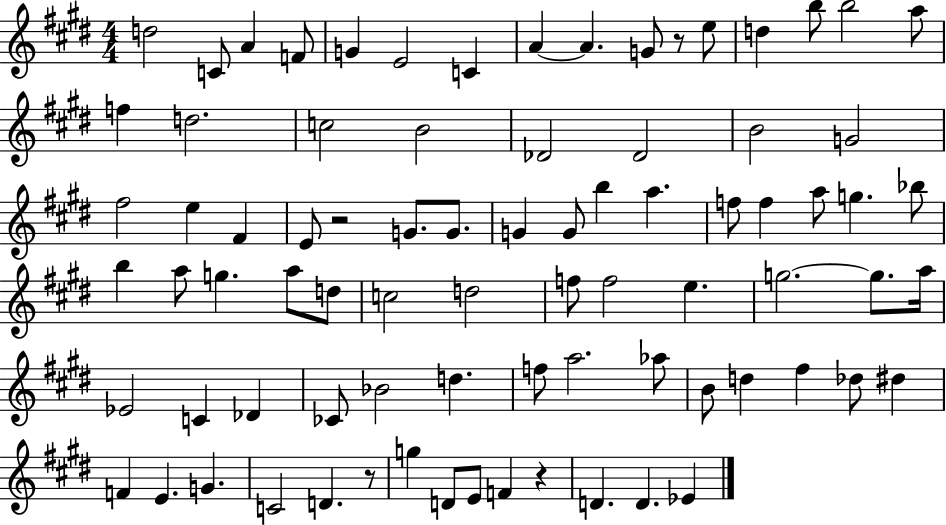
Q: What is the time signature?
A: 4/4